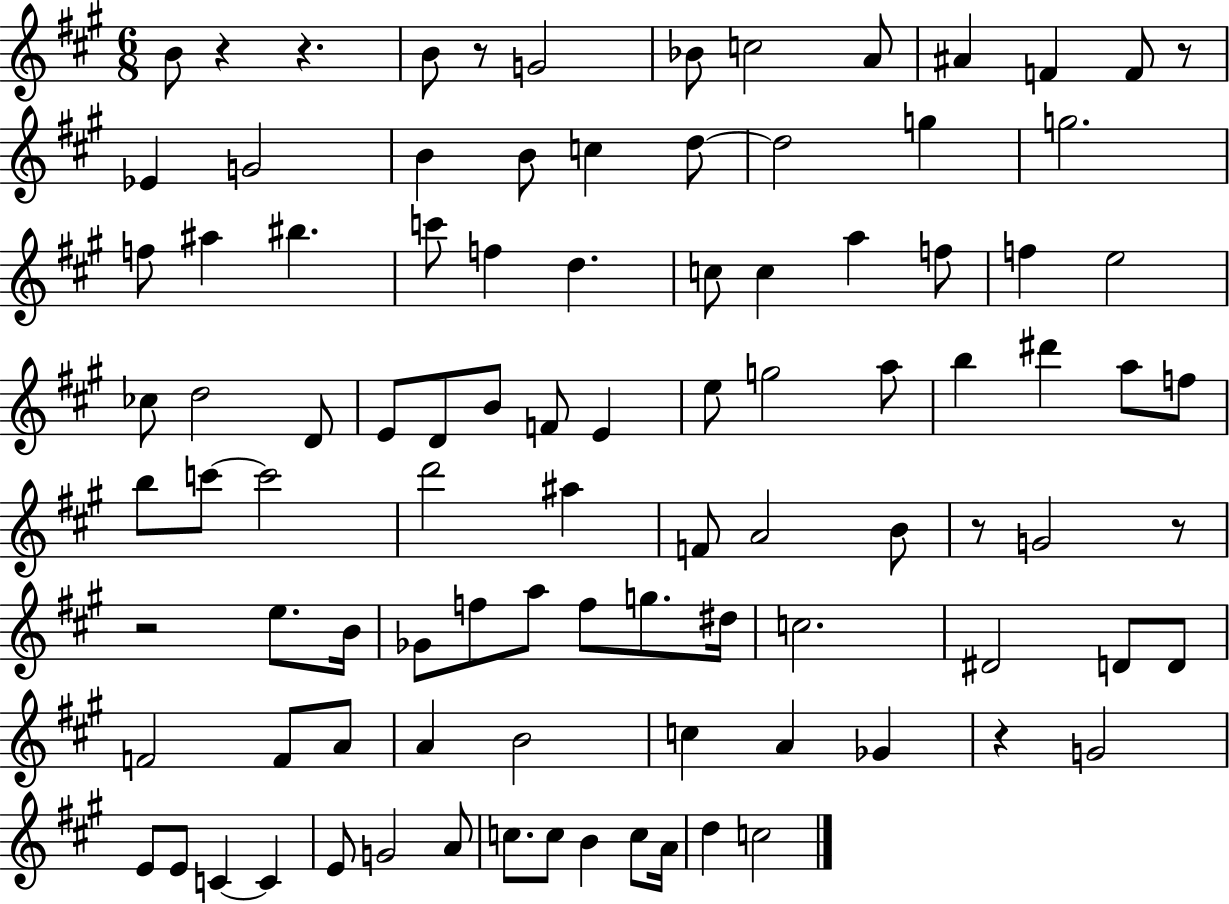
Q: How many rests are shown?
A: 8